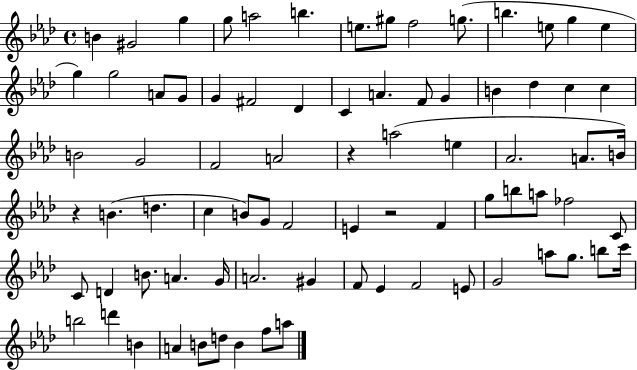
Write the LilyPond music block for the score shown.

{
  \clef treble
  \time 4/4
  \defaultTimeSignature
  \key aes \major
  b'4 gis'2 g''4 | g''8 a''2 b''4. | e''8. gis''8 f''2 g''8.( | b''4. e''8 g''4 e''4 | \break g''4) g''2 a'8 g'8 | g'4 fis'2 des'4 | c'4 a'4. f'8 g'4 | b'4 des''4 c''4 c''4 | \break b'2 g'2 | f'2 a'2 | r4 a''2( e''4 | aes'2. a'8. b'16) | \break r4 b'4.( d''4. | c''4 b'8) g'8 f'2 | e'4 r2 f'4 | g''8 b''8 a''8 fes''2 c'8 | \break c'8 d'4 b'8. a'4. g'16 | a'2. gis'4 | f'8 ees'4 f'2 e'8 | g'2 a''8 g''8. b''8 c'''16 | \break b''2 d'''4 b'4 | a'4 b'8 d''8 b'4 f''8 a''8 | \bar "|."
}